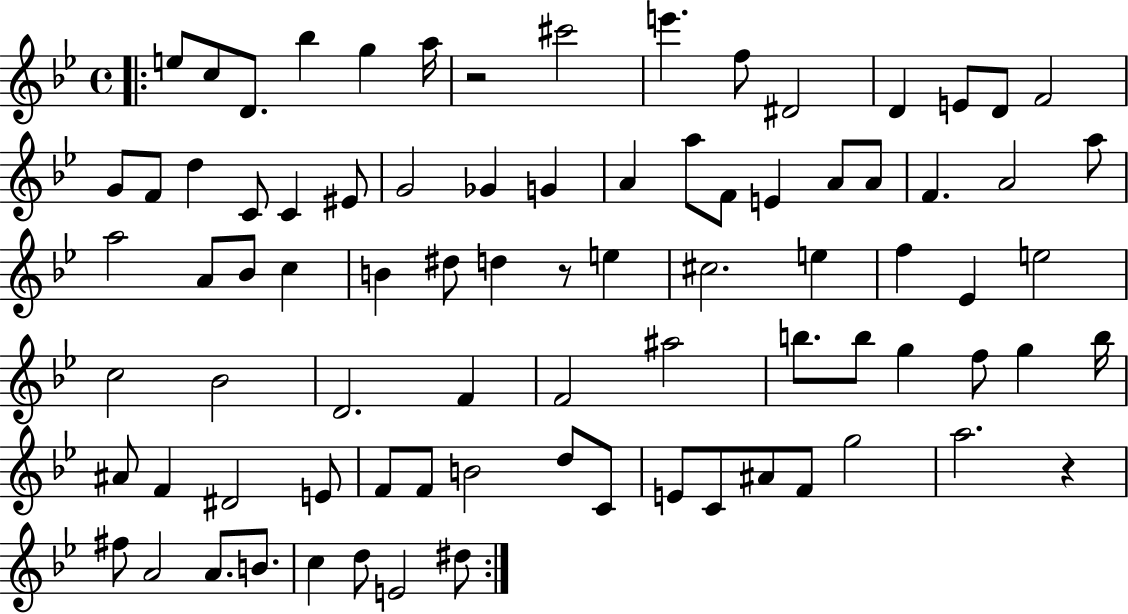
{
  \clef treble
  \time 4/4
  \defaultTimeSignature
  \key bes \major
  \repeat volta 2 { \bar ".|:" e''8 c''8 d'8. bes''4 g''4 a''16 | r2 cis'''2 | e'''4. f''8 dis'2 | d'4 e'8 d'8 f'2 | \break g'8 f'8 d''4 c'8 c'4 eis'8 | g'2 ges'4 g'4 | a'4 a''8 f'8 e'4 a'8 a'8 | f'4. a'2 a''8 | \break a''2 a'8 bes'8 c''4 | b'4 dis''8 d''4 r8 e''4 | cis''2. e''4 | f''4 ees'4 e''2 | \break c''2 bes'2 | d'2. f'4 | f'2 ais''2 | b''8. b''8 g''4 f''8 g''4 b''16 | \break ais'8 f'4 dis'2 e'8 | f'8 f'8 b'2 d''8 c'8 | e'8 c'8 ais'8 f'8 g''2 | a''2. r4 | \break fis''8 a'2 a'8. b'8. | c''4 d''8 e'2 dis''8 | }
}